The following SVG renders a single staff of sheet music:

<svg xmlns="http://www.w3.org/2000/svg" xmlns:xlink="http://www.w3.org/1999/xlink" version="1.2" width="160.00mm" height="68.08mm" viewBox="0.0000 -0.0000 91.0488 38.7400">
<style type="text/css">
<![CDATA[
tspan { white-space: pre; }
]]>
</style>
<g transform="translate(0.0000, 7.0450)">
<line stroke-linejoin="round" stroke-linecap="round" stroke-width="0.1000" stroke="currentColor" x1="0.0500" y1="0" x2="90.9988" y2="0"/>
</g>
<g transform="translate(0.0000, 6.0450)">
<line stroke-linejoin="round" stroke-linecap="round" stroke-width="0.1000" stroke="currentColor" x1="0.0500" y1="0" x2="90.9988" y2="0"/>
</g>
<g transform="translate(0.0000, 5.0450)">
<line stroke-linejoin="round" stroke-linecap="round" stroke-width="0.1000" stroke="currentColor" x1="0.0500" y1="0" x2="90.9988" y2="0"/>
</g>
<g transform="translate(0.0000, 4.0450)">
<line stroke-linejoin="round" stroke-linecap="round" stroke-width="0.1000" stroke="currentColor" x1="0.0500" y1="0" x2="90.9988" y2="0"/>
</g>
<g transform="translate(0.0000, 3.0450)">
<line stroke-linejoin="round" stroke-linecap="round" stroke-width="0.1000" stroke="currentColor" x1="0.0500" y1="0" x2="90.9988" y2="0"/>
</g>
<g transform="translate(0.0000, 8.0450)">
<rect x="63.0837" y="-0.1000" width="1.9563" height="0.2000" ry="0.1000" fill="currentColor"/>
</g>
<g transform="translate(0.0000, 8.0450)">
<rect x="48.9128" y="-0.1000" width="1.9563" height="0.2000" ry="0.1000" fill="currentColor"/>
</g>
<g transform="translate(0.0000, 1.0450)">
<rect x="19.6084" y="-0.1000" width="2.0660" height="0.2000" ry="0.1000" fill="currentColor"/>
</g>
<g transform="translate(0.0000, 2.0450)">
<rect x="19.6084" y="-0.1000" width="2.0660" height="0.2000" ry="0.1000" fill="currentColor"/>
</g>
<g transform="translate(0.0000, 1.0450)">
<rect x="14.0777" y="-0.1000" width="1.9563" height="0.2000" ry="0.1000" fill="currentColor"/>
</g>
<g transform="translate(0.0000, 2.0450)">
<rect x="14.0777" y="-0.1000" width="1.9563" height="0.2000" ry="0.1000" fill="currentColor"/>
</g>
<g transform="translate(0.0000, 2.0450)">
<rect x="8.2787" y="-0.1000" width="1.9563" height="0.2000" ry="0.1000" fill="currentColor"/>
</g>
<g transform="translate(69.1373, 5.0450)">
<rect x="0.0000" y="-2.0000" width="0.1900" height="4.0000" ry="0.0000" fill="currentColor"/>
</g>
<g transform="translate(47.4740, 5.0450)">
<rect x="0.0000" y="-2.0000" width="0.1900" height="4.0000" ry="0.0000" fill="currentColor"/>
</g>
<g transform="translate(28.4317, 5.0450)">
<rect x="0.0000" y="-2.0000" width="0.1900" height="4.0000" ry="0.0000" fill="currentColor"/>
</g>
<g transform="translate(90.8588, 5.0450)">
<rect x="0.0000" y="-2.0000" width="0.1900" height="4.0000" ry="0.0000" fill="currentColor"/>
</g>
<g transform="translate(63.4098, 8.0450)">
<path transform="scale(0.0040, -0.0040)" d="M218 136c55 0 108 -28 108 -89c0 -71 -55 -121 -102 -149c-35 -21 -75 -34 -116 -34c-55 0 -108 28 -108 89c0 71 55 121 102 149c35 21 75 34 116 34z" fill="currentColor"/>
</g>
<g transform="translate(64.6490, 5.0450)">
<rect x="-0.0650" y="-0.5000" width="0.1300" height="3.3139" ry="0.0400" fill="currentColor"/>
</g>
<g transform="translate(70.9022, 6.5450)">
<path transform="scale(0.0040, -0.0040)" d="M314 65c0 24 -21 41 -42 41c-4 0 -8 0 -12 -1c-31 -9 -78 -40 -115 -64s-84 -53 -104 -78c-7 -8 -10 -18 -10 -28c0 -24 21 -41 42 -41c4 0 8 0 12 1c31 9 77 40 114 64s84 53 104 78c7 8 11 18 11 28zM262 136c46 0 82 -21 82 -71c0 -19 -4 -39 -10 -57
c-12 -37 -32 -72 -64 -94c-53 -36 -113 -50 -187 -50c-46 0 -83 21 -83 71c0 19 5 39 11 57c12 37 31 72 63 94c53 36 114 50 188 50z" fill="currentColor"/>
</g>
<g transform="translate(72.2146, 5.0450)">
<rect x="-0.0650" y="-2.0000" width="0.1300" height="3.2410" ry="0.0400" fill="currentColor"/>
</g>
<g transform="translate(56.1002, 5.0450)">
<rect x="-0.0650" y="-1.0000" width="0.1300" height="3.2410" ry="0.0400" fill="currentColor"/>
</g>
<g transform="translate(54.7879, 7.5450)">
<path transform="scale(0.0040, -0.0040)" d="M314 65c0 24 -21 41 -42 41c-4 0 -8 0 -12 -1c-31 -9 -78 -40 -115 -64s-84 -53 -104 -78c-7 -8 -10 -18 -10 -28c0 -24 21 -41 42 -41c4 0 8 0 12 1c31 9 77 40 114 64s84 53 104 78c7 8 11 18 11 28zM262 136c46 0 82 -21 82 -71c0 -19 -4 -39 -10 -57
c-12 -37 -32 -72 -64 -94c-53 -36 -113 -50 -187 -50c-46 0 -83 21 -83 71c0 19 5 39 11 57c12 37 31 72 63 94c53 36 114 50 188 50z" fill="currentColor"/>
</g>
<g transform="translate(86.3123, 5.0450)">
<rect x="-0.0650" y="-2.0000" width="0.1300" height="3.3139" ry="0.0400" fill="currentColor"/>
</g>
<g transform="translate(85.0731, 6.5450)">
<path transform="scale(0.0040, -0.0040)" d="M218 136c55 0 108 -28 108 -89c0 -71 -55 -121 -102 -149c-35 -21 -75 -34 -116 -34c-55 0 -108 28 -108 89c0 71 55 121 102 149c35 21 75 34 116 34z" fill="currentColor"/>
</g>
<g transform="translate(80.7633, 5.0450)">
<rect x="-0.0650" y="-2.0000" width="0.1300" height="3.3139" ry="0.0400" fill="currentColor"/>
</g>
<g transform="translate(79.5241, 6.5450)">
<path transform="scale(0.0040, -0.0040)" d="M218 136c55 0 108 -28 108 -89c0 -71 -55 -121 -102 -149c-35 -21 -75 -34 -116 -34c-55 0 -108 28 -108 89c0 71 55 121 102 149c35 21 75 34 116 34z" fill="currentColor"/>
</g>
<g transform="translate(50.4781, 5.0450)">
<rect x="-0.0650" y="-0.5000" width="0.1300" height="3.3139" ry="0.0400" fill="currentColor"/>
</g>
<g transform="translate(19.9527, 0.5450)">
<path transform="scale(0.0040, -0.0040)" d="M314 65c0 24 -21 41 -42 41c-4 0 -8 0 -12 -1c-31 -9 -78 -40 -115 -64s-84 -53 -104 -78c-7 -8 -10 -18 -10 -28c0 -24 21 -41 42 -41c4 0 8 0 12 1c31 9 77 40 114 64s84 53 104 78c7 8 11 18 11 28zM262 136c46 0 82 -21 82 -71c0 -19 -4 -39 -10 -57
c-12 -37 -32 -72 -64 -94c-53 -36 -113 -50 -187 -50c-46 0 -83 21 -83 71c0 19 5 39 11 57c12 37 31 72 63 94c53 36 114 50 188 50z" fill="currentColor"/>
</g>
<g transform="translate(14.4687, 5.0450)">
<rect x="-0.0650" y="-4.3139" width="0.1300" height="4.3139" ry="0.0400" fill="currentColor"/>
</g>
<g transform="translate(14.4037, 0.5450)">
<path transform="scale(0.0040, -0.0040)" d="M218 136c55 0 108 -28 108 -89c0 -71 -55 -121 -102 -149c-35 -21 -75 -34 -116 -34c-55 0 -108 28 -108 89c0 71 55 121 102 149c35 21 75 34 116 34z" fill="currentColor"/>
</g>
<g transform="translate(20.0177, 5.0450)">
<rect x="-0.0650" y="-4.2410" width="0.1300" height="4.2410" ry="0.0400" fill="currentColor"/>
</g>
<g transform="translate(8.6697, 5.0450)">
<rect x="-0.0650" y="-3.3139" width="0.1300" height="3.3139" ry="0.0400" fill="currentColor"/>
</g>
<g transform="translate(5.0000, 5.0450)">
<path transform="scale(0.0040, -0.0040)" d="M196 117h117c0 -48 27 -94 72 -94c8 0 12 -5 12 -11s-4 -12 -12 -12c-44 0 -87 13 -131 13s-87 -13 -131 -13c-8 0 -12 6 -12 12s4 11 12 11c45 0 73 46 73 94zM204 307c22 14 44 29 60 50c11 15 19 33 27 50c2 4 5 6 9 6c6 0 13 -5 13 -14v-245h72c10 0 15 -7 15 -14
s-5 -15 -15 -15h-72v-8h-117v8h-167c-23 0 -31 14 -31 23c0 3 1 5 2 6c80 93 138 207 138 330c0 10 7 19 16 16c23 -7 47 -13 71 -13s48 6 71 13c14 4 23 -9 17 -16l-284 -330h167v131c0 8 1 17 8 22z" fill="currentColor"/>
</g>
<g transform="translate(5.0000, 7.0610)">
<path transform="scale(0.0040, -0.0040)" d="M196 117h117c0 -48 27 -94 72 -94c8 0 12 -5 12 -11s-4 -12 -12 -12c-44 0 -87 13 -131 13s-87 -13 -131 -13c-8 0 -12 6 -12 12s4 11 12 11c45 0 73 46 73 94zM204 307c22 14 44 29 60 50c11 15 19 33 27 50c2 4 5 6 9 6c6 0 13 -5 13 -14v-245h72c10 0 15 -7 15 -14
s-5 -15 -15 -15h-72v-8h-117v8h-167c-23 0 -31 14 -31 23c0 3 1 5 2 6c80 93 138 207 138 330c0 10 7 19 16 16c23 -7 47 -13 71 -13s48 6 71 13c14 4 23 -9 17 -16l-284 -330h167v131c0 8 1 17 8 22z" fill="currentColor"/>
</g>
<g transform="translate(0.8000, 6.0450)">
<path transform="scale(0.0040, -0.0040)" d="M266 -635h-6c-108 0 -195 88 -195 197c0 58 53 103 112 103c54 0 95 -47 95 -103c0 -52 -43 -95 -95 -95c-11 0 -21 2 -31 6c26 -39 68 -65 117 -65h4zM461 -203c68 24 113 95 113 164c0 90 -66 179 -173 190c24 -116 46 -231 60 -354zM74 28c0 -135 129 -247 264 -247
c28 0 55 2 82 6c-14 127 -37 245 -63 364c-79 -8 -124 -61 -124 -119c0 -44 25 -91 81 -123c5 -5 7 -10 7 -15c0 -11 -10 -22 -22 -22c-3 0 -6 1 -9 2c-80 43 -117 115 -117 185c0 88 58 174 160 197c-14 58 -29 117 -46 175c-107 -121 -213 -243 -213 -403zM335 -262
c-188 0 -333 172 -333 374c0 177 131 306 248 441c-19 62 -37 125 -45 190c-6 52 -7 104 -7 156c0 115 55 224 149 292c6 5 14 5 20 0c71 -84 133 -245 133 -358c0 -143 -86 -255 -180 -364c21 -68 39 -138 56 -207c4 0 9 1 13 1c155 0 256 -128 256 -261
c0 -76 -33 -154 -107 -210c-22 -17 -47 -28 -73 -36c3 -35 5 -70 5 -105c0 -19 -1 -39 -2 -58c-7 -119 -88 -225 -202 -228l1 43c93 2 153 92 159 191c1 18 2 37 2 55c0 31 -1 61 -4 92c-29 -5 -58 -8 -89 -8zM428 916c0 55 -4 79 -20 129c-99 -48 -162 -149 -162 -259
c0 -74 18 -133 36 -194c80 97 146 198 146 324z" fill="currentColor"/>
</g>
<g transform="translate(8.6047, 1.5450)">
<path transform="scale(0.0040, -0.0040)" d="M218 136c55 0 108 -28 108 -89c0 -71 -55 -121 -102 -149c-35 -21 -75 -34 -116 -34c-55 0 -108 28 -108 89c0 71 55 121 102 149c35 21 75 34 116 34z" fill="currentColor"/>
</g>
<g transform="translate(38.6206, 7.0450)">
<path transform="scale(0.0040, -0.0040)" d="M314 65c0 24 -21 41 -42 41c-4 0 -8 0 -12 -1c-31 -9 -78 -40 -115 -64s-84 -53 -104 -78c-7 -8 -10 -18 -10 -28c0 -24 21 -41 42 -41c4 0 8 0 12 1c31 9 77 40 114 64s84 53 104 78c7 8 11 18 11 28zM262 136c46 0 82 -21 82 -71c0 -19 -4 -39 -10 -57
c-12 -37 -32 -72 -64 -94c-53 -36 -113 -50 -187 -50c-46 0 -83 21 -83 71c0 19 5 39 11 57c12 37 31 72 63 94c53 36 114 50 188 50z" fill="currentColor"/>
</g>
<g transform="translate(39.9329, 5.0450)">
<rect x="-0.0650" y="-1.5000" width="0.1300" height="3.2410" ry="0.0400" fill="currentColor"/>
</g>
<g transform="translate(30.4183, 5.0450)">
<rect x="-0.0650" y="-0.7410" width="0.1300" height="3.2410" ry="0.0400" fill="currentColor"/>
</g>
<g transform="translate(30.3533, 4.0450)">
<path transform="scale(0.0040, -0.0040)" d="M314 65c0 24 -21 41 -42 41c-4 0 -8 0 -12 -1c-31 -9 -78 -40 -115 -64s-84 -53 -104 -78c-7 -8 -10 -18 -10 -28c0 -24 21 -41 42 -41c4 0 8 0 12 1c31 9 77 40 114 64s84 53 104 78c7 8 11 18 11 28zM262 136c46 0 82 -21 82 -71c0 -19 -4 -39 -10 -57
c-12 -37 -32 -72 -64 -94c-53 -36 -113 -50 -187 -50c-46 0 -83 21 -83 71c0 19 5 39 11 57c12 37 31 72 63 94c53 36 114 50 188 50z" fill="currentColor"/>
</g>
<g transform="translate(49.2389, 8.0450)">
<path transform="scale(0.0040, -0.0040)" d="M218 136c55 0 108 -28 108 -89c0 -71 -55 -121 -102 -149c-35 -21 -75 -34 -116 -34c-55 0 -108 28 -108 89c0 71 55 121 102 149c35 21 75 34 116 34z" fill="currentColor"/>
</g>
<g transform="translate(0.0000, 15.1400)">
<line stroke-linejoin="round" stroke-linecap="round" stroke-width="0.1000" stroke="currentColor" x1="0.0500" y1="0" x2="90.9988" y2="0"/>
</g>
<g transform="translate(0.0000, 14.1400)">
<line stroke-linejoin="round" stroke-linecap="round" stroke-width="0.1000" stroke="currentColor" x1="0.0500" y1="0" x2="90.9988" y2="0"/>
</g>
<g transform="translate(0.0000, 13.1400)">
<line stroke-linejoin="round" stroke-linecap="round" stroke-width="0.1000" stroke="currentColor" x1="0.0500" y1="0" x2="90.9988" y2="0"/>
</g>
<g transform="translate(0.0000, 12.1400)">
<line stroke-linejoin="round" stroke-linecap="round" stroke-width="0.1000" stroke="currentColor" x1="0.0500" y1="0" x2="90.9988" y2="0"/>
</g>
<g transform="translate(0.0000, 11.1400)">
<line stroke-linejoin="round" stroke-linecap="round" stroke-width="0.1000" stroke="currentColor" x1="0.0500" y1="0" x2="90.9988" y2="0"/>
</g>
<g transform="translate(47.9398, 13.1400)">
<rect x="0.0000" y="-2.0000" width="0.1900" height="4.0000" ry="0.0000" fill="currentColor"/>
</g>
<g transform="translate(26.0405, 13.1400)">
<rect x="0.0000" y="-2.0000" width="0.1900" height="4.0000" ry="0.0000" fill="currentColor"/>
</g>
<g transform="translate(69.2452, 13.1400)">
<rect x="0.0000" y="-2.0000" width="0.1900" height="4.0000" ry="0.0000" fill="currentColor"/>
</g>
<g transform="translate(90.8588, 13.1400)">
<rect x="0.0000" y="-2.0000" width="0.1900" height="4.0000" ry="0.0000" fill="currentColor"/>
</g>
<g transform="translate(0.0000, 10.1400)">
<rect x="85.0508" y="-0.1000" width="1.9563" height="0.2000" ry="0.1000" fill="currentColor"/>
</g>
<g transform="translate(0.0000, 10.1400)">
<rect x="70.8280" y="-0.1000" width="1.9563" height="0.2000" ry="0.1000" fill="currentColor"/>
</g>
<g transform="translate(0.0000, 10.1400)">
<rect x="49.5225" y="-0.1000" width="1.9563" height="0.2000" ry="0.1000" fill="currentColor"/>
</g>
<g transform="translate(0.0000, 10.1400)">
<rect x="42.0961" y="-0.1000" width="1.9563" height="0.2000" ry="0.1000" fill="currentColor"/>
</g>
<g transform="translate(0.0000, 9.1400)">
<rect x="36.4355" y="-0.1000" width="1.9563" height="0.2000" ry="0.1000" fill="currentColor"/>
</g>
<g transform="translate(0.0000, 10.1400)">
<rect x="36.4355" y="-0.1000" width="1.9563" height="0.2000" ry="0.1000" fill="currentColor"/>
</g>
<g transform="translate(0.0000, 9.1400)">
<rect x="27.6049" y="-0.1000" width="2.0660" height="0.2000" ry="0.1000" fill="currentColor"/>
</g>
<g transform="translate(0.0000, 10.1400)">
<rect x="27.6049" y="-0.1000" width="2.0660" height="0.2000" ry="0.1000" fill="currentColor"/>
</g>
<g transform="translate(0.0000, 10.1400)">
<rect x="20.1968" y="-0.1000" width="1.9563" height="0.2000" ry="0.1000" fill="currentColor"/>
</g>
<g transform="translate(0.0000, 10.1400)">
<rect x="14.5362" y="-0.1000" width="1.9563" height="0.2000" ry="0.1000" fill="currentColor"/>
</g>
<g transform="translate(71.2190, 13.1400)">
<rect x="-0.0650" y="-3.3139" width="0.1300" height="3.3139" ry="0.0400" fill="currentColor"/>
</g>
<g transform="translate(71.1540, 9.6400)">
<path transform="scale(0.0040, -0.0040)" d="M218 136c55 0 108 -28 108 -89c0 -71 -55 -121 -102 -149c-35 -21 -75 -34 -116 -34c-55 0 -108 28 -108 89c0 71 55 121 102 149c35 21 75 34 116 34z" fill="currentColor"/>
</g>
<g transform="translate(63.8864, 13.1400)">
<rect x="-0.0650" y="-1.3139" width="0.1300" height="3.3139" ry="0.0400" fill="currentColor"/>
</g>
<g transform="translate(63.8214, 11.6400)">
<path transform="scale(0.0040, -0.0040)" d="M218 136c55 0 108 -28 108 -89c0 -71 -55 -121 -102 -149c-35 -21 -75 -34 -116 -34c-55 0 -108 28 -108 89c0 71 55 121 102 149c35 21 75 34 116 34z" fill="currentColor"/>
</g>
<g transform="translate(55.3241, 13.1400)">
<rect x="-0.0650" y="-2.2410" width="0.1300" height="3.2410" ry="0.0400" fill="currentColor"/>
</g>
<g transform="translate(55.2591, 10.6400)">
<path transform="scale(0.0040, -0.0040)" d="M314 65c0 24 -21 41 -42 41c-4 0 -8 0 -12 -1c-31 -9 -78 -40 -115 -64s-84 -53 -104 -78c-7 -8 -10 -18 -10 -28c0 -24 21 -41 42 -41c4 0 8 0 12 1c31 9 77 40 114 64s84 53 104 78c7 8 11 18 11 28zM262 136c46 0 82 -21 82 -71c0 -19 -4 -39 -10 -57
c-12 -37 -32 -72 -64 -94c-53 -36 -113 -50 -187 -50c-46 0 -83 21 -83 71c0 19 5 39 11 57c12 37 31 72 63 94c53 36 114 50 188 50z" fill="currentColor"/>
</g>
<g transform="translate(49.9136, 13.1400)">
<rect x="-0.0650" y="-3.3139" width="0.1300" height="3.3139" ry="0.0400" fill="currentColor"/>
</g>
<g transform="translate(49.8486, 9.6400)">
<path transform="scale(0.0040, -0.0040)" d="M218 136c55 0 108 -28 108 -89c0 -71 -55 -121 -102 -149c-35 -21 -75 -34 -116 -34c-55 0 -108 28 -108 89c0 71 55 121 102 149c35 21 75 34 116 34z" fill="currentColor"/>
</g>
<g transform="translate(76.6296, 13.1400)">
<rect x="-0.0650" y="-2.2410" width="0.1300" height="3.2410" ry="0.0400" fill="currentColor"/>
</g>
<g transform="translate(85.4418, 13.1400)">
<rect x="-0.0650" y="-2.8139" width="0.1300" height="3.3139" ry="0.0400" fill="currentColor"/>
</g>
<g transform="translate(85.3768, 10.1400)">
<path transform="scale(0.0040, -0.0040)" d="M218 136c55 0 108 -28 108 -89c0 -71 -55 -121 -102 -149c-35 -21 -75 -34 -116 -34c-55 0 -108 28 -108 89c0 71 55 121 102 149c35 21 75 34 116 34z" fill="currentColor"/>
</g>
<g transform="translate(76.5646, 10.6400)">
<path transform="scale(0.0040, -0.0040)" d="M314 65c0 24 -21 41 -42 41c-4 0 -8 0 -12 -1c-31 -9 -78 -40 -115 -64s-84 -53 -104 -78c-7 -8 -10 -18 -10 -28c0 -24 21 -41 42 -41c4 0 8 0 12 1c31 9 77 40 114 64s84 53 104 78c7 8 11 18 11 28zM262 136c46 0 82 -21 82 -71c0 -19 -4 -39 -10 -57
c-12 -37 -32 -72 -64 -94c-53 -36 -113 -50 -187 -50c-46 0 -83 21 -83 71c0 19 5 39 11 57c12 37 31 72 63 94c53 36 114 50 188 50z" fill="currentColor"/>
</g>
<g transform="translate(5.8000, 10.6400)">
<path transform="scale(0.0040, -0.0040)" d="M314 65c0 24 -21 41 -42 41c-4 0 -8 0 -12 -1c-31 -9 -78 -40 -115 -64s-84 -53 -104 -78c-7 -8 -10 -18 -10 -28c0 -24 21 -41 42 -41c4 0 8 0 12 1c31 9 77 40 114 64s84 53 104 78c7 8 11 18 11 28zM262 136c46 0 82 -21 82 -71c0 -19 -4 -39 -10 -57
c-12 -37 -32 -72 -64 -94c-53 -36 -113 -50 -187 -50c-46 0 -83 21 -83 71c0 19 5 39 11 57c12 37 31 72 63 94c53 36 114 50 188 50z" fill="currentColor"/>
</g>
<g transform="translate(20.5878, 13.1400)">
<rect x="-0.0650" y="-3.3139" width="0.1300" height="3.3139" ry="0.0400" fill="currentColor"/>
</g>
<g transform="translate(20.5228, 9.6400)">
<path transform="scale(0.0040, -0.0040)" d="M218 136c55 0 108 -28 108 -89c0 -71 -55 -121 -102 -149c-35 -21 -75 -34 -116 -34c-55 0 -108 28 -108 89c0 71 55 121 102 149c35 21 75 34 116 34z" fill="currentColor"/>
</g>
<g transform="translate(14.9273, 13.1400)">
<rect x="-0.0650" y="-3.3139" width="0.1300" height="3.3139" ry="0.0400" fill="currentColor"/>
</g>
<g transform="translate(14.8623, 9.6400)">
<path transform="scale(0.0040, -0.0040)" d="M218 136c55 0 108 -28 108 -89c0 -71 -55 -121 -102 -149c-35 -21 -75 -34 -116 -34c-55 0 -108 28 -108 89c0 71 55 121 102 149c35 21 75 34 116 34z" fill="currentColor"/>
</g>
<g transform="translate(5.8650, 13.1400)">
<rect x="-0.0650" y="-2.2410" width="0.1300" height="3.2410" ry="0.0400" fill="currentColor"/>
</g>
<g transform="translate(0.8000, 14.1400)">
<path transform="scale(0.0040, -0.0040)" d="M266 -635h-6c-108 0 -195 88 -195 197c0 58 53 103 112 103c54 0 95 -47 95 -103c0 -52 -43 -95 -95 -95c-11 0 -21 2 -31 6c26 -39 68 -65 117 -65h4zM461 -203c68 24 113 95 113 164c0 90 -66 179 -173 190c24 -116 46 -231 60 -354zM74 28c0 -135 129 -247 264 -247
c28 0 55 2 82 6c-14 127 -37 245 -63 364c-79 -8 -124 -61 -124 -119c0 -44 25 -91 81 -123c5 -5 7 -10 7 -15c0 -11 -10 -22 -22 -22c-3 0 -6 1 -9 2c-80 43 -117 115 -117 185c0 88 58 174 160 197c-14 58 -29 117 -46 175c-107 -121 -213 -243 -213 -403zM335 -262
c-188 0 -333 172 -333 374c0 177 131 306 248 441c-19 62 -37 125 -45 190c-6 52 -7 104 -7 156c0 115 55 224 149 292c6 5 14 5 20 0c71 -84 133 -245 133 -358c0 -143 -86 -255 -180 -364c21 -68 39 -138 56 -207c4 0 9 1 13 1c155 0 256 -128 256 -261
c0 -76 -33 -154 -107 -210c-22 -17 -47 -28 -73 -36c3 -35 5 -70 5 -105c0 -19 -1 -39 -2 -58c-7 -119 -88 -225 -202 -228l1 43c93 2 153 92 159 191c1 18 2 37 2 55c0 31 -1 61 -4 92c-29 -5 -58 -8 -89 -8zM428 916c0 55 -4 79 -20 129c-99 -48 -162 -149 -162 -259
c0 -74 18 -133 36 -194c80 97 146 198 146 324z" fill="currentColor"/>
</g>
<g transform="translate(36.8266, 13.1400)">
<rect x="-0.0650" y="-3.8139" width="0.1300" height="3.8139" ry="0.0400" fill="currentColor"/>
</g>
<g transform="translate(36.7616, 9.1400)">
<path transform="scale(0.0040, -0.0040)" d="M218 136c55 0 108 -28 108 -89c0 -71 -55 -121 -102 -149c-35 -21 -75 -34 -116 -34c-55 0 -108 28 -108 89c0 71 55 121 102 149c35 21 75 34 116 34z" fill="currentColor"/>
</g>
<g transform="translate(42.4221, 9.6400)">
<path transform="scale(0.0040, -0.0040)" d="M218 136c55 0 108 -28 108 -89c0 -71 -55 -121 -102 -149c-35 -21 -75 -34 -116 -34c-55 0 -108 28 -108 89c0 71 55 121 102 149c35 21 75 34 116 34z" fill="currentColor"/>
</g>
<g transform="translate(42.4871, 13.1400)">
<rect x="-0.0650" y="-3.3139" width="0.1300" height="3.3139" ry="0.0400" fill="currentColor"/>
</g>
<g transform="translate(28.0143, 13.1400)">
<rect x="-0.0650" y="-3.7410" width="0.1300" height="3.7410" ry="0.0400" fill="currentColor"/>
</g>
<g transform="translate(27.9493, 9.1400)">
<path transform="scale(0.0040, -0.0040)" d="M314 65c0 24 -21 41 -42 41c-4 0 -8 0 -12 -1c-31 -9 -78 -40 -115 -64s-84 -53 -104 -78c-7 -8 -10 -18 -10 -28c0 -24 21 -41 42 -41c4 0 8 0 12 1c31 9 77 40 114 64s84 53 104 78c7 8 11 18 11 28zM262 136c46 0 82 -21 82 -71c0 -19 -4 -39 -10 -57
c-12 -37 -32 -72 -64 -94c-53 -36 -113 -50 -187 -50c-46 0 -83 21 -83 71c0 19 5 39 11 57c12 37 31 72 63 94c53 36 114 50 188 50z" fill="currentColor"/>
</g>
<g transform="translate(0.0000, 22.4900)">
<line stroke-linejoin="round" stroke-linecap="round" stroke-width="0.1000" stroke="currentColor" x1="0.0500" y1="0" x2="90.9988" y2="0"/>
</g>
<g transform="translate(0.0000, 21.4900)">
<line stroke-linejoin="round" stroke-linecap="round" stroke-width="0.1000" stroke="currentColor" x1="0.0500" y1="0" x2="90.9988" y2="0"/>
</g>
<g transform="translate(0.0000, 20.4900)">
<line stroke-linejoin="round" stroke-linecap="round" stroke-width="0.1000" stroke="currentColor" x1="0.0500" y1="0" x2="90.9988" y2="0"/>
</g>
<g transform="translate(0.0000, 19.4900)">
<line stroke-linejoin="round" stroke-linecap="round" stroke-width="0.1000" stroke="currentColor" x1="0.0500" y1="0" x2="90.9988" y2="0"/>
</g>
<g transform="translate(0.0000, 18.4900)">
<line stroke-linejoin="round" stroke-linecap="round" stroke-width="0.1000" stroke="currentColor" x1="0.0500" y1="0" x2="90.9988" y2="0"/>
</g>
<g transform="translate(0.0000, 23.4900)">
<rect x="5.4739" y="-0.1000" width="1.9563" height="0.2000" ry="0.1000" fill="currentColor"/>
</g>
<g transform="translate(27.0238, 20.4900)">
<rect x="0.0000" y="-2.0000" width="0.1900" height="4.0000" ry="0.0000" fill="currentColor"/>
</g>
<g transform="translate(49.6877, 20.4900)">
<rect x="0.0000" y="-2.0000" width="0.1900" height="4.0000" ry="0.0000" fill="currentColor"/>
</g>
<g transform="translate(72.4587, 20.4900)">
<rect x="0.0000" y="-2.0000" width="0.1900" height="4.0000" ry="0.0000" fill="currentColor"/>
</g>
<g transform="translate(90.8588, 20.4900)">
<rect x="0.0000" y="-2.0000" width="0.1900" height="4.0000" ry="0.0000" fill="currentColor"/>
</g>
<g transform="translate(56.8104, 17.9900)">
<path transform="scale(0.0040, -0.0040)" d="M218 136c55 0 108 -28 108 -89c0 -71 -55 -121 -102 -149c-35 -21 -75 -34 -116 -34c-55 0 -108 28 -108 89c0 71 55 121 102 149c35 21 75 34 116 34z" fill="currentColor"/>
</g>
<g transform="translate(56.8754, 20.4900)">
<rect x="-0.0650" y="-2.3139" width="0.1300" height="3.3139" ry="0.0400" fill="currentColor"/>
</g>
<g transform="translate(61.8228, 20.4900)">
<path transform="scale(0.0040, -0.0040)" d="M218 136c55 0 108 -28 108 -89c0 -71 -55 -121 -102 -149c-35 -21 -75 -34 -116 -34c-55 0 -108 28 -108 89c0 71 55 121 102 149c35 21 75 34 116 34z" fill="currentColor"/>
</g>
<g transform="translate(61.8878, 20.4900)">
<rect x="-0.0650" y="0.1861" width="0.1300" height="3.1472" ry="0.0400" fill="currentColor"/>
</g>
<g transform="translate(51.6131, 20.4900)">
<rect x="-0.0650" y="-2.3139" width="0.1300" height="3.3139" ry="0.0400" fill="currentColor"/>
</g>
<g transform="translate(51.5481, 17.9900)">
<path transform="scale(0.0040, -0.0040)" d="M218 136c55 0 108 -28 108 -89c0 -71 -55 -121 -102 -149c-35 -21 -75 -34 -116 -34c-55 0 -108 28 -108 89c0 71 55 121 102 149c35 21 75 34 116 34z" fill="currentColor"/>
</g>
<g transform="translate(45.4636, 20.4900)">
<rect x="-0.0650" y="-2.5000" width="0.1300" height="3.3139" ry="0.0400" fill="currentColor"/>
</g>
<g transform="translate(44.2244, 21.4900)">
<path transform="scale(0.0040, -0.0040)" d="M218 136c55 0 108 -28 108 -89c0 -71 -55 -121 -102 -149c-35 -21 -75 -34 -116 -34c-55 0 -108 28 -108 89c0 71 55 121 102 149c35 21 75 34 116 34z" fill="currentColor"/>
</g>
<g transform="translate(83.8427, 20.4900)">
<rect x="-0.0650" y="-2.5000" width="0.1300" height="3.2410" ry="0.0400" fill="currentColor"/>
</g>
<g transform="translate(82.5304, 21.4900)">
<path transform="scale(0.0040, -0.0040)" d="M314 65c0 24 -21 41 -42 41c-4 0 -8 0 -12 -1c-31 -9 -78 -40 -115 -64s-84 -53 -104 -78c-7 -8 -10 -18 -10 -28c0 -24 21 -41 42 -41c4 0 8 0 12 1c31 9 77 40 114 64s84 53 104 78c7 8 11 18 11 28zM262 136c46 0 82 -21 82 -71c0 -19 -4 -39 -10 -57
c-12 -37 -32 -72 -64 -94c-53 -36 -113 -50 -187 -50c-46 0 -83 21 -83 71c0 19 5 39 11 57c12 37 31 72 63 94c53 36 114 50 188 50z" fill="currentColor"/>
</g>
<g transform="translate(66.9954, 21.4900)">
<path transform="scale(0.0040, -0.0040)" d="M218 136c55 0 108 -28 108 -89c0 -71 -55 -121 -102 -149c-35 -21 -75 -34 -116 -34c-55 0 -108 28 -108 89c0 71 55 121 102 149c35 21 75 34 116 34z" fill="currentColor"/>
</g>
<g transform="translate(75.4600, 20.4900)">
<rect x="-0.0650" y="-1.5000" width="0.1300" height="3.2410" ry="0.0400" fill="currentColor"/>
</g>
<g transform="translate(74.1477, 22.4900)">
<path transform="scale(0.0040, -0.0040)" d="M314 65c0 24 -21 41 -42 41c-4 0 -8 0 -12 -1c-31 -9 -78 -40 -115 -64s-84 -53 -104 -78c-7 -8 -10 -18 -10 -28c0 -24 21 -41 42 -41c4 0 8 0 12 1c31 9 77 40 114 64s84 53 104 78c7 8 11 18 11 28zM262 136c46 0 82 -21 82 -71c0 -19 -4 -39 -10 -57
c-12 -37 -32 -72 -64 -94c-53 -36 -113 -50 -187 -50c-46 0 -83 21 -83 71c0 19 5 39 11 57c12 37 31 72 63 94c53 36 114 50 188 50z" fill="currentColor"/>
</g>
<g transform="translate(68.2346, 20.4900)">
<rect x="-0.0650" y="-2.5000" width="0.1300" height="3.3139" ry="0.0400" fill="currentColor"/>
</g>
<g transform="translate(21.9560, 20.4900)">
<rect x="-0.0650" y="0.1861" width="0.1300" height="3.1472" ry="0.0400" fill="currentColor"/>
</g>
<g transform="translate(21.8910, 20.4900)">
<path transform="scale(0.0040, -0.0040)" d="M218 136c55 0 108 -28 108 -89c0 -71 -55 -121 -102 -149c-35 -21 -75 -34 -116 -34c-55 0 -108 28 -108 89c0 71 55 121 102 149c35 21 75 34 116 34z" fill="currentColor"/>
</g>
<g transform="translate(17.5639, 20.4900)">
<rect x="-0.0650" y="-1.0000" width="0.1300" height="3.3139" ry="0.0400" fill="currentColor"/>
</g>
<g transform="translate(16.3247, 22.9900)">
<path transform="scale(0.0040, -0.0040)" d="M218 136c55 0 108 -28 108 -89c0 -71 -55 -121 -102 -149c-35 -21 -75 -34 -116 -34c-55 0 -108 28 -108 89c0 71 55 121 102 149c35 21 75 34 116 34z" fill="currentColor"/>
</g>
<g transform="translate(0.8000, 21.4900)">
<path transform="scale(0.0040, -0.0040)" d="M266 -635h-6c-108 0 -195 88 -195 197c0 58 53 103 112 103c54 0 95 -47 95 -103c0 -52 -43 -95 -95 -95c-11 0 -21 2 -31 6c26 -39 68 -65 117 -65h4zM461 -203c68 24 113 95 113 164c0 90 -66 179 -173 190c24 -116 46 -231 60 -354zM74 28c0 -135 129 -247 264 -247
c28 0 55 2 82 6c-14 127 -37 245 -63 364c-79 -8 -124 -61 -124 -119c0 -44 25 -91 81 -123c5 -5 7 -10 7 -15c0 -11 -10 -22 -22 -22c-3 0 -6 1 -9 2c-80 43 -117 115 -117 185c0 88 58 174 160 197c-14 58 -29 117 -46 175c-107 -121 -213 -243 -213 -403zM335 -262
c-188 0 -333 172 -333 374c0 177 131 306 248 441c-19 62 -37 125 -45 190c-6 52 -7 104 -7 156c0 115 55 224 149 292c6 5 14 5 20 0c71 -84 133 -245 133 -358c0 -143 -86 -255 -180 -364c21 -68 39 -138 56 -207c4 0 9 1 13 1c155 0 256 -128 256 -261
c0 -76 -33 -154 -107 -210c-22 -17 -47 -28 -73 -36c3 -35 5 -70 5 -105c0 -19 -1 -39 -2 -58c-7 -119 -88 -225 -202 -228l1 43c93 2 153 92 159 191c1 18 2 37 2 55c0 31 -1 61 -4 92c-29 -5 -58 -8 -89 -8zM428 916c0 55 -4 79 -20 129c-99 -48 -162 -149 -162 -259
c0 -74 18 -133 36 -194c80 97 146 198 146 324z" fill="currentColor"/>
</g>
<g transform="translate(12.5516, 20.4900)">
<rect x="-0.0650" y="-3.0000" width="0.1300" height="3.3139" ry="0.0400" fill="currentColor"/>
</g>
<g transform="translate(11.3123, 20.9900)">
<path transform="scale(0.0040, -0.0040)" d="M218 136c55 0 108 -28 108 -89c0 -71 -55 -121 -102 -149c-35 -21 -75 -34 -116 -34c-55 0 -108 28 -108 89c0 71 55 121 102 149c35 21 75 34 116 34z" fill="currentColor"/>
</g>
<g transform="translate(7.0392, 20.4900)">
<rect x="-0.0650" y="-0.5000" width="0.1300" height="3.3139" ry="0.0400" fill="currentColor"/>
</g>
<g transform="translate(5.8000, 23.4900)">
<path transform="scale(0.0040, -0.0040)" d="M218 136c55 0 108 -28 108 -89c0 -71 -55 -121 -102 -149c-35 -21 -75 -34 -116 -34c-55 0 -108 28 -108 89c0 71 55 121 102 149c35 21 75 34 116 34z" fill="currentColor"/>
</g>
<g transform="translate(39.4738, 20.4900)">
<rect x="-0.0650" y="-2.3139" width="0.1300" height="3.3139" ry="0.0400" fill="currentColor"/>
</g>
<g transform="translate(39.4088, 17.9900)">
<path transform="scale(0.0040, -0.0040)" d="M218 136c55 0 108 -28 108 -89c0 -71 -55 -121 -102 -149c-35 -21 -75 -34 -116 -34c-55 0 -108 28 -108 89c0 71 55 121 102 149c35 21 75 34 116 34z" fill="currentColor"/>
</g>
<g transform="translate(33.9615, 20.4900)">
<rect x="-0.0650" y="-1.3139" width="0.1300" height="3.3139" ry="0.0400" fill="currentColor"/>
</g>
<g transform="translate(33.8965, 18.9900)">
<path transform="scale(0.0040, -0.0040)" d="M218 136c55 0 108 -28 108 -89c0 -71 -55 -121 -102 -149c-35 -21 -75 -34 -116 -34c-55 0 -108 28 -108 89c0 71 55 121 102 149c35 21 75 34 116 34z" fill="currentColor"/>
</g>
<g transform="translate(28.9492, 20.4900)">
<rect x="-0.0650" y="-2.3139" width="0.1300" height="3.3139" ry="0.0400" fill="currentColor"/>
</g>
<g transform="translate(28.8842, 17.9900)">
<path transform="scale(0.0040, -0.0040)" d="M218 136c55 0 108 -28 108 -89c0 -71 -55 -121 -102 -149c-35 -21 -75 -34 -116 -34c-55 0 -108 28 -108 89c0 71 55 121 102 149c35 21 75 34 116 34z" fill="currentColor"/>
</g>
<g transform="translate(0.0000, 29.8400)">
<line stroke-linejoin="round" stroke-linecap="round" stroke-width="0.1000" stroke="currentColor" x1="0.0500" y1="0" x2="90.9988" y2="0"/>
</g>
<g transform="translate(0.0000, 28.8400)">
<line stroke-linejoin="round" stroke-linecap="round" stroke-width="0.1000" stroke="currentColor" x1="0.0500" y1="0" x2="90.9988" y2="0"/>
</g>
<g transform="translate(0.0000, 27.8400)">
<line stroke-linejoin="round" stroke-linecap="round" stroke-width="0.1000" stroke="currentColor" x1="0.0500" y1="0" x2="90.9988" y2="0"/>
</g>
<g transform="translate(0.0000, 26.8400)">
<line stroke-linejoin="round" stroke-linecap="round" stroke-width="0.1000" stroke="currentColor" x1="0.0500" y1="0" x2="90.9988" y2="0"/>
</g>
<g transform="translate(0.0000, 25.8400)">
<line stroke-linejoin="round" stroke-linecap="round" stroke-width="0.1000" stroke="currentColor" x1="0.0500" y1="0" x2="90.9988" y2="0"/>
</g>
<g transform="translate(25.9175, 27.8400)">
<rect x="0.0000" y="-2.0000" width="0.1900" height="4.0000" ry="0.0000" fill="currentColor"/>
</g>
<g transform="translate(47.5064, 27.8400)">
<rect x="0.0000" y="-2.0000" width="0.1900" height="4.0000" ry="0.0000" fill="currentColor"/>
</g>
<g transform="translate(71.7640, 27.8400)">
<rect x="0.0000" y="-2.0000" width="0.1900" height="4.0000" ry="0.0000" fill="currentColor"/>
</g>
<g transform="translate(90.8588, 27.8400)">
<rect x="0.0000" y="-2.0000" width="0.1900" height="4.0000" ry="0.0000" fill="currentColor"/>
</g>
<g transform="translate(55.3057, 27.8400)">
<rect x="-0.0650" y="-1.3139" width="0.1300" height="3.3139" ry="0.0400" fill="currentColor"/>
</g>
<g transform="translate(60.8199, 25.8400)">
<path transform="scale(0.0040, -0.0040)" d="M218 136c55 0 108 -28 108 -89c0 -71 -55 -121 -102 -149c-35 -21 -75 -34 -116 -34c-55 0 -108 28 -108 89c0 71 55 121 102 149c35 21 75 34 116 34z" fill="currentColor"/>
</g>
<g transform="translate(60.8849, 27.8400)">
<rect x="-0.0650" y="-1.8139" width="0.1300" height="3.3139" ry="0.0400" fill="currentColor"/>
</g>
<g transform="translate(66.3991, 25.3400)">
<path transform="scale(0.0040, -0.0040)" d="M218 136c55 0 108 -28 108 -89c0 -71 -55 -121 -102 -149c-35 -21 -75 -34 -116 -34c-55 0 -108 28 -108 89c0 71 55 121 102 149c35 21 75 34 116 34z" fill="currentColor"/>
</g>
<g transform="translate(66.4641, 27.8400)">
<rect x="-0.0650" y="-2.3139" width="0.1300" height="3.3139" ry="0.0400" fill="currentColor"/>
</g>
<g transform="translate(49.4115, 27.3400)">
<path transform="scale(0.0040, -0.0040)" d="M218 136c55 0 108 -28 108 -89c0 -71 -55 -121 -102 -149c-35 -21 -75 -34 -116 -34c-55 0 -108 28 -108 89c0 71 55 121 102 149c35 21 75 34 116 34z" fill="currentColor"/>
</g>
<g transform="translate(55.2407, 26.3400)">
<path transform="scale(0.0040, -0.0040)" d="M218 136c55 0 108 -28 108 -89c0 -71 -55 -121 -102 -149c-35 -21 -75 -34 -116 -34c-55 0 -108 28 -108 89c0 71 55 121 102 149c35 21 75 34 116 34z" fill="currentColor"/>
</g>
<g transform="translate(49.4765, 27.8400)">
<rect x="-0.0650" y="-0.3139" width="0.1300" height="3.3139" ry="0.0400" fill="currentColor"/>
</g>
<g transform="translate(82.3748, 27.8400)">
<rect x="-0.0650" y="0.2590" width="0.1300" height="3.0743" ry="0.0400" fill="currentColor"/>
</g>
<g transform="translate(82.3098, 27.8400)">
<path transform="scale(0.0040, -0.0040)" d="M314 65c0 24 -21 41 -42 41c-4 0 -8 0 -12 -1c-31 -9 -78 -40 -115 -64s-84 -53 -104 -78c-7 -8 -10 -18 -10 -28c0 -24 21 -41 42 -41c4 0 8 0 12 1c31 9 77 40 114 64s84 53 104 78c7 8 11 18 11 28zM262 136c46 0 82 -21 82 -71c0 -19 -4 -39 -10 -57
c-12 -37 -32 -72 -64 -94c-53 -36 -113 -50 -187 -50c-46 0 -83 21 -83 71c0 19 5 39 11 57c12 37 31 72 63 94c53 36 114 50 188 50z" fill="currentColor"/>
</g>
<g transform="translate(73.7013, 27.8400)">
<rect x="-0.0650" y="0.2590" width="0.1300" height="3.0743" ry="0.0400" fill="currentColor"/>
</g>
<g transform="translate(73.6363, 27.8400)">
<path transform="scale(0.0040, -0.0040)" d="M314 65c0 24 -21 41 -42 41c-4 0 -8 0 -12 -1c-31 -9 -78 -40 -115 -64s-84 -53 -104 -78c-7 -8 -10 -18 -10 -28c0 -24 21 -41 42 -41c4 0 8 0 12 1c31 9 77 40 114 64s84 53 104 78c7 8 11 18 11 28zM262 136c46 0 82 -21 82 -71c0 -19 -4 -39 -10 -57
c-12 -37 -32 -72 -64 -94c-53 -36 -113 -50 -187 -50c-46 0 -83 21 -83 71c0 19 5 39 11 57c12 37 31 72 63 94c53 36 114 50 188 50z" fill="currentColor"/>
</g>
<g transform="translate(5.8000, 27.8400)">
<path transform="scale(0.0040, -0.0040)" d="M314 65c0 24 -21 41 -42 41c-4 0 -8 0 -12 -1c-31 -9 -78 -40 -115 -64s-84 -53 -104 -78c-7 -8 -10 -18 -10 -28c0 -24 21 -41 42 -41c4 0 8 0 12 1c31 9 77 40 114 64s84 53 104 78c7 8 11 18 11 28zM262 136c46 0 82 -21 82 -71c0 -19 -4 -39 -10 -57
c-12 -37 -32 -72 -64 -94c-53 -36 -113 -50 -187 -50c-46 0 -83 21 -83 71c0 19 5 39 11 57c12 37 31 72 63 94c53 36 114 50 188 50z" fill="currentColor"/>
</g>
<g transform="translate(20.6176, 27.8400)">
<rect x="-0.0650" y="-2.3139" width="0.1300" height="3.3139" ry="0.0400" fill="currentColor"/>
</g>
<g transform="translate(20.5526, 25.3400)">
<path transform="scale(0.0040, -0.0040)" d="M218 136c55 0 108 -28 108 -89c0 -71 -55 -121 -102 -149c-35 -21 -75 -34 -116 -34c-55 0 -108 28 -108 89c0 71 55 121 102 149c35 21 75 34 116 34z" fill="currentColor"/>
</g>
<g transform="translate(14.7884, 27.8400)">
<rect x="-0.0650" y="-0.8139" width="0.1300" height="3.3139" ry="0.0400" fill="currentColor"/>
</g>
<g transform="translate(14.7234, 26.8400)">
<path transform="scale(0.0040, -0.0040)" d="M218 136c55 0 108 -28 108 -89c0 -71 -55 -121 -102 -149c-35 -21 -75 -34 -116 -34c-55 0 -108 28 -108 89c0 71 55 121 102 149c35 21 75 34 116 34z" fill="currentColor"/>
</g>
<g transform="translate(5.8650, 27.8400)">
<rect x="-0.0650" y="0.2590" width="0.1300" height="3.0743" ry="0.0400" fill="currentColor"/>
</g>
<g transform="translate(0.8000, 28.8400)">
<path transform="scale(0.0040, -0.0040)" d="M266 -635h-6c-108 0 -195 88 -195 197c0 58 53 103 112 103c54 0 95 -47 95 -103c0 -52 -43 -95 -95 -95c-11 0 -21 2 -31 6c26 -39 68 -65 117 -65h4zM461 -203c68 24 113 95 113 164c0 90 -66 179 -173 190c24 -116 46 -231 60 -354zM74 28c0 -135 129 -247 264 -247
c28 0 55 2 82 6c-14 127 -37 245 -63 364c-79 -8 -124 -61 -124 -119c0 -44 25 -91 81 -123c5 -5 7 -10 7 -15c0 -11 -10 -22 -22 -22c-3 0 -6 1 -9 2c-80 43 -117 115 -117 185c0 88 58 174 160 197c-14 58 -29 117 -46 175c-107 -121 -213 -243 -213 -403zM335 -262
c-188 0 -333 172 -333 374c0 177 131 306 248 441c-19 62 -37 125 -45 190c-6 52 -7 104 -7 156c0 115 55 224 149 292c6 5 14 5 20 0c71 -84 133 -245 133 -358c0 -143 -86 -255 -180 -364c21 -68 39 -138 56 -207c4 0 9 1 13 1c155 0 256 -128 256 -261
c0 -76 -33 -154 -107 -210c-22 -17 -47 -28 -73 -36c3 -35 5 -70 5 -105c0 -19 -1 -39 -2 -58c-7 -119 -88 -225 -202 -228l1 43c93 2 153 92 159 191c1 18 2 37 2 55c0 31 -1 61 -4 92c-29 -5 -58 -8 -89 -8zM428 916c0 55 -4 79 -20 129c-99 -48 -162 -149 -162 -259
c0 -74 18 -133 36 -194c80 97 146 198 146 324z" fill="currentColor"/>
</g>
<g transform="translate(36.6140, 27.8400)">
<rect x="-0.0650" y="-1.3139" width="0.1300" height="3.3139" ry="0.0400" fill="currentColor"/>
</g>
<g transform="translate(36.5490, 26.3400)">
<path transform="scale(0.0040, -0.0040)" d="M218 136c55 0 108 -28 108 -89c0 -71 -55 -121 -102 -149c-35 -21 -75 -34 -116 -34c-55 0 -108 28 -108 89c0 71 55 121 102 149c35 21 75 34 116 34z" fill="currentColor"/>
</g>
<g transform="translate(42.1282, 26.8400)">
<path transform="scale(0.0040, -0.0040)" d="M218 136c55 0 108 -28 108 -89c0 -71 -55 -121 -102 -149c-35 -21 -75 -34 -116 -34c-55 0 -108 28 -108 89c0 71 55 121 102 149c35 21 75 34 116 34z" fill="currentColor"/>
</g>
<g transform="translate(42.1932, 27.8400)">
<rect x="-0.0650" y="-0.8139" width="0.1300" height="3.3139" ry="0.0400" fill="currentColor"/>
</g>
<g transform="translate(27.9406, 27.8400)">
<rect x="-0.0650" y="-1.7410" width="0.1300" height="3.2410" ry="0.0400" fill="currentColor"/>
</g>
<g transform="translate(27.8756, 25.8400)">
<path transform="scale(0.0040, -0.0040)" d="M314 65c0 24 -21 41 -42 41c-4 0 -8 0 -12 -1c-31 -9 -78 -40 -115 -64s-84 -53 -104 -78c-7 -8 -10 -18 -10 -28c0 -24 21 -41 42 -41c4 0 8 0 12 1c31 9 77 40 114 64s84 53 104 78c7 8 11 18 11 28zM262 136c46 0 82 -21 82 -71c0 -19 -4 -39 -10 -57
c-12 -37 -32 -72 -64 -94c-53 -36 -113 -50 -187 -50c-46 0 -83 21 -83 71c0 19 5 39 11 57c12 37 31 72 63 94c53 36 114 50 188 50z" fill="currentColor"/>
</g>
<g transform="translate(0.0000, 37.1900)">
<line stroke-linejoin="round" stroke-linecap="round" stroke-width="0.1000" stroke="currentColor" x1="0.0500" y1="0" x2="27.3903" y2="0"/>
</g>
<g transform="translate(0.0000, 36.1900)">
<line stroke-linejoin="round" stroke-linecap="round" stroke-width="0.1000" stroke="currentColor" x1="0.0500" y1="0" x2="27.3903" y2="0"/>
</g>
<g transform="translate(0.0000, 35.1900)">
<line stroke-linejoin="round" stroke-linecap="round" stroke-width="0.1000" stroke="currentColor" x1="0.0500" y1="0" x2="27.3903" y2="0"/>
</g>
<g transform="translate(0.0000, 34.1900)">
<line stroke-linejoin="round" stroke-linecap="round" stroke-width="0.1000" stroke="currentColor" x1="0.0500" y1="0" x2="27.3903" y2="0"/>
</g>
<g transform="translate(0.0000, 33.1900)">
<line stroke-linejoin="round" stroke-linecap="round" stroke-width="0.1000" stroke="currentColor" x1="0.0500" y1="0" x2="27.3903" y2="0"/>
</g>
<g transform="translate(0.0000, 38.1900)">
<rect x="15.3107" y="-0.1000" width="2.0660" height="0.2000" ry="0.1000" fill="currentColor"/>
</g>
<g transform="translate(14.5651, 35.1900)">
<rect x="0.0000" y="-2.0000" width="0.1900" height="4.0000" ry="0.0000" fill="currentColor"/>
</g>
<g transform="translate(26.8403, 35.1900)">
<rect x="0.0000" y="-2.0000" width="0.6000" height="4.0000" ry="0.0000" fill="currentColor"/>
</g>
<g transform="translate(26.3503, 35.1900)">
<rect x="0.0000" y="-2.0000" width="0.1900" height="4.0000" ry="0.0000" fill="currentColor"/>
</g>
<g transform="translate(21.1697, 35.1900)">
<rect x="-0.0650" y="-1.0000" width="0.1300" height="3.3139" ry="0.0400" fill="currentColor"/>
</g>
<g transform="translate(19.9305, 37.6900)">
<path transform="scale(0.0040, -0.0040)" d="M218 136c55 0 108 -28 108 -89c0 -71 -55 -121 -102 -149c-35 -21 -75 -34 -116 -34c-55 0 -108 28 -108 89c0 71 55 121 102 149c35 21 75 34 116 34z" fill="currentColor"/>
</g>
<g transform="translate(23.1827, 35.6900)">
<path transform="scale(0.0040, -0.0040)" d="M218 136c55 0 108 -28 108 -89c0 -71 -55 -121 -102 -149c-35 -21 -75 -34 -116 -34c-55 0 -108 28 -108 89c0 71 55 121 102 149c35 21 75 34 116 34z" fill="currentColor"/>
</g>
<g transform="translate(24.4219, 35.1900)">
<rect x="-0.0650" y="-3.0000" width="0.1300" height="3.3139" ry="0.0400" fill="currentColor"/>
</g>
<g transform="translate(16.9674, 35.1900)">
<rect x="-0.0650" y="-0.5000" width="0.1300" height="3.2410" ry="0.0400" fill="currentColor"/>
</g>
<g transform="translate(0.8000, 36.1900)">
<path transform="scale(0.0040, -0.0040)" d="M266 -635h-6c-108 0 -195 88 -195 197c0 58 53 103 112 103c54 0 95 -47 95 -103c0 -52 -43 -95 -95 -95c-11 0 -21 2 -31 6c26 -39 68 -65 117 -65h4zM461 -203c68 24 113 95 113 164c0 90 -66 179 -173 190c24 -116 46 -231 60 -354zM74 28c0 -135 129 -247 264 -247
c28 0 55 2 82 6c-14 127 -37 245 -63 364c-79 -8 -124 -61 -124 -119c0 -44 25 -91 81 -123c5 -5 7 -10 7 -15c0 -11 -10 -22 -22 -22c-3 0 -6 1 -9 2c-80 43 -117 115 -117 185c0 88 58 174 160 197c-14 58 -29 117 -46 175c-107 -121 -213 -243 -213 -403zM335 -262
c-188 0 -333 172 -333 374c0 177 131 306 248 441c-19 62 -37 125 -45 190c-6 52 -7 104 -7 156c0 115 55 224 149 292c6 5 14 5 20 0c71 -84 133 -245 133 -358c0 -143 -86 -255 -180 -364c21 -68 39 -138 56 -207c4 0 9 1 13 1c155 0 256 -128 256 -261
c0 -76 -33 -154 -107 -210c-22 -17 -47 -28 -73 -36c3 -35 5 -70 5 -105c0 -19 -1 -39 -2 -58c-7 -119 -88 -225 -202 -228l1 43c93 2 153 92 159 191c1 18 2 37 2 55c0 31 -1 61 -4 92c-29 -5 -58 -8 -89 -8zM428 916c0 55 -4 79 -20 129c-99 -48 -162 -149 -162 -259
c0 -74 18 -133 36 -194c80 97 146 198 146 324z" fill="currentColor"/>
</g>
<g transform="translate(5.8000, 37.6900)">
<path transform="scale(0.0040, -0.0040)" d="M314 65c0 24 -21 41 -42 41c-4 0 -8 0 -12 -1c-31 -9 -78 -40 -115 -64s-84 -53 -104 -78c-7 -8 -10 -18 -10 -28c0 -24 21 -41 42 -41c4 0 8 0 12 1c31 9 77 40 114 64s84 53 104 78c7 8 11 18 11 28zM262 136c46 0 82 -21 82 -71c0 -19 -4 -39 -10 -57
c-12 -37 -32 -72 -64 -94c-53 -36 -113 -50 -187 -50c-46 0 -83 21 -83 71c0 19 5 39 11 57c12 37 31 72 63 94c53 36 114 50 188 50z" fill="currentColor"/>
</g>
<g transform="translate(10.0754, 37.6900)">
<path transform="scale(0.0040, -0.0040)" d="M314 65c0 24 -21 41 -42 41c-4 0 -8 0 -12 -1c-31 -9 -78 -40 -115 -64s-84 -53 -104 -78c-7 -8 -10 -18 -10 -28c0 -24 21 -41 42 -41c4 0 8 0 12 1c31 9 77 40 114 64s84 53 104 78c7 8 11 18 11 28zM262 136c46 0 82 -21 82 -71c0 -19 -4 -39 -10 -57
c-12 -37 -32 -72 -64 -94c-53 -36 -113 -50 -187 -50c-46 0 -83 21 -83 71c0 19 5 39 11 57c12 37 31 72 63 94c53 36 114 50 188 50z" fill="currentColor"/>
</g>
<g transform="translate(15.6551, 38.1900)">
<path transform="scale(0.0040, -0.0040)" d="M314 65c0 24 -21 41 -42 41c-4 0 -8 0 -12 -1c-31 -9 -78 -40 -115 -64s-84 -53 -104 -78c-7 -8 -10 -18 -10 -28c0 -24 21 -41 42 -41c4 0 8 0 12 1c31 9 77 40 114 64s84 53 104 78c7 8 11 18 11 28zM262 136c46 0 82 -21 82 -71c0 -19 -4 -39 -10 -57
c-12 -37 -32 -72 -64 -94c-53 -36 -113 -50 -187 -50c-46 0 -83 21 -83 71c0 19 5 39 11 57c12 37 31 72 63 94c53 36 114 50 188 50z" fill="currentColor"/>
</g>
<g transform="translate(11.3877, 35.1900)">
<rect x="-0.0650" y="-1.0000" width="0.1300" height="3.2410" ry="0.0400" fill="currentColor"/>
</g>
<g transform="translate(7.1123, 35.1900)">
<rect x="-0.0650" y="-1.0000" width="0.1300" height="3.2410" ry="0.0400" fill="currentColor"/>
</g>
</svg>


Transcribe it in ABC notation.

X:1
T:
M:4/4
L:1/8
K:C
b2 d'2 d'4 | d4 E4 | C2 D4 C2 | F4 F2 F2 |
g4 b2 b2 | c'4 c'2 b2 | b2 g4 e2 | b2 g4 a2 |
C2 A2 D2 B2 | g2 e2 g2 G2 | g2 g2 B2 G2 | E4 G4 |
B4 d2 g2 | f4 e2 d2 | c2 e2 f2 g2 | B4 B4 |
D4 D4 | C4 D2 A2 |]